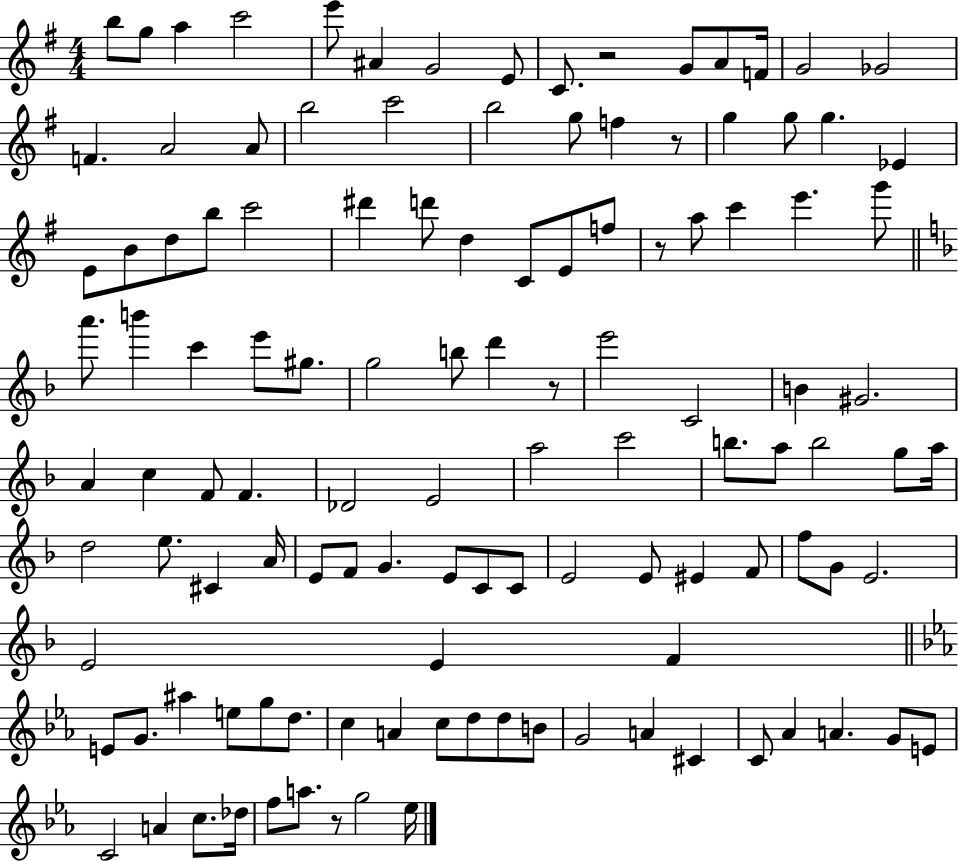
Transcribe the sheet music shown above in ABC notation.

X:1
T:
M:4/4
L:1/8
K:G
b g a2 c'4 | e' ^A2 G4 E | C3/2 z4 G A =F/2 | G4 _G4 |
=F3 A4 A | b4 c'4 | b4 g =f2 z | g2 g g3 _E2 |
E B d b c'4 | ^d'2 =d' =d2 C E =f | z a c'2 e'3 g' ||
K:F
a'3/2 =b'2 c'2 e' ^g3/2 | g4 =b d'2 z | e'4 C4 | =B2 ^G6 |
A2 c2 F F3 | _D4 E4 | a4 c'4 | =b3/2 a =b4 g a/2 |
d4 e3/2 ^C2 A/2 | E F G3 E C C | E4 E ^E2 F | f G E6 |
E4 E2 F2 ||
K:Cm
=E G3/2 ^a2 =e g d3/2 | c2 =A2 c d d =B | G4 =A2 ^C2 | C A2 =A3 G =E |
C4 =A2 c3/2 _d/2 | f =a3/2 z g4 e/2 |]